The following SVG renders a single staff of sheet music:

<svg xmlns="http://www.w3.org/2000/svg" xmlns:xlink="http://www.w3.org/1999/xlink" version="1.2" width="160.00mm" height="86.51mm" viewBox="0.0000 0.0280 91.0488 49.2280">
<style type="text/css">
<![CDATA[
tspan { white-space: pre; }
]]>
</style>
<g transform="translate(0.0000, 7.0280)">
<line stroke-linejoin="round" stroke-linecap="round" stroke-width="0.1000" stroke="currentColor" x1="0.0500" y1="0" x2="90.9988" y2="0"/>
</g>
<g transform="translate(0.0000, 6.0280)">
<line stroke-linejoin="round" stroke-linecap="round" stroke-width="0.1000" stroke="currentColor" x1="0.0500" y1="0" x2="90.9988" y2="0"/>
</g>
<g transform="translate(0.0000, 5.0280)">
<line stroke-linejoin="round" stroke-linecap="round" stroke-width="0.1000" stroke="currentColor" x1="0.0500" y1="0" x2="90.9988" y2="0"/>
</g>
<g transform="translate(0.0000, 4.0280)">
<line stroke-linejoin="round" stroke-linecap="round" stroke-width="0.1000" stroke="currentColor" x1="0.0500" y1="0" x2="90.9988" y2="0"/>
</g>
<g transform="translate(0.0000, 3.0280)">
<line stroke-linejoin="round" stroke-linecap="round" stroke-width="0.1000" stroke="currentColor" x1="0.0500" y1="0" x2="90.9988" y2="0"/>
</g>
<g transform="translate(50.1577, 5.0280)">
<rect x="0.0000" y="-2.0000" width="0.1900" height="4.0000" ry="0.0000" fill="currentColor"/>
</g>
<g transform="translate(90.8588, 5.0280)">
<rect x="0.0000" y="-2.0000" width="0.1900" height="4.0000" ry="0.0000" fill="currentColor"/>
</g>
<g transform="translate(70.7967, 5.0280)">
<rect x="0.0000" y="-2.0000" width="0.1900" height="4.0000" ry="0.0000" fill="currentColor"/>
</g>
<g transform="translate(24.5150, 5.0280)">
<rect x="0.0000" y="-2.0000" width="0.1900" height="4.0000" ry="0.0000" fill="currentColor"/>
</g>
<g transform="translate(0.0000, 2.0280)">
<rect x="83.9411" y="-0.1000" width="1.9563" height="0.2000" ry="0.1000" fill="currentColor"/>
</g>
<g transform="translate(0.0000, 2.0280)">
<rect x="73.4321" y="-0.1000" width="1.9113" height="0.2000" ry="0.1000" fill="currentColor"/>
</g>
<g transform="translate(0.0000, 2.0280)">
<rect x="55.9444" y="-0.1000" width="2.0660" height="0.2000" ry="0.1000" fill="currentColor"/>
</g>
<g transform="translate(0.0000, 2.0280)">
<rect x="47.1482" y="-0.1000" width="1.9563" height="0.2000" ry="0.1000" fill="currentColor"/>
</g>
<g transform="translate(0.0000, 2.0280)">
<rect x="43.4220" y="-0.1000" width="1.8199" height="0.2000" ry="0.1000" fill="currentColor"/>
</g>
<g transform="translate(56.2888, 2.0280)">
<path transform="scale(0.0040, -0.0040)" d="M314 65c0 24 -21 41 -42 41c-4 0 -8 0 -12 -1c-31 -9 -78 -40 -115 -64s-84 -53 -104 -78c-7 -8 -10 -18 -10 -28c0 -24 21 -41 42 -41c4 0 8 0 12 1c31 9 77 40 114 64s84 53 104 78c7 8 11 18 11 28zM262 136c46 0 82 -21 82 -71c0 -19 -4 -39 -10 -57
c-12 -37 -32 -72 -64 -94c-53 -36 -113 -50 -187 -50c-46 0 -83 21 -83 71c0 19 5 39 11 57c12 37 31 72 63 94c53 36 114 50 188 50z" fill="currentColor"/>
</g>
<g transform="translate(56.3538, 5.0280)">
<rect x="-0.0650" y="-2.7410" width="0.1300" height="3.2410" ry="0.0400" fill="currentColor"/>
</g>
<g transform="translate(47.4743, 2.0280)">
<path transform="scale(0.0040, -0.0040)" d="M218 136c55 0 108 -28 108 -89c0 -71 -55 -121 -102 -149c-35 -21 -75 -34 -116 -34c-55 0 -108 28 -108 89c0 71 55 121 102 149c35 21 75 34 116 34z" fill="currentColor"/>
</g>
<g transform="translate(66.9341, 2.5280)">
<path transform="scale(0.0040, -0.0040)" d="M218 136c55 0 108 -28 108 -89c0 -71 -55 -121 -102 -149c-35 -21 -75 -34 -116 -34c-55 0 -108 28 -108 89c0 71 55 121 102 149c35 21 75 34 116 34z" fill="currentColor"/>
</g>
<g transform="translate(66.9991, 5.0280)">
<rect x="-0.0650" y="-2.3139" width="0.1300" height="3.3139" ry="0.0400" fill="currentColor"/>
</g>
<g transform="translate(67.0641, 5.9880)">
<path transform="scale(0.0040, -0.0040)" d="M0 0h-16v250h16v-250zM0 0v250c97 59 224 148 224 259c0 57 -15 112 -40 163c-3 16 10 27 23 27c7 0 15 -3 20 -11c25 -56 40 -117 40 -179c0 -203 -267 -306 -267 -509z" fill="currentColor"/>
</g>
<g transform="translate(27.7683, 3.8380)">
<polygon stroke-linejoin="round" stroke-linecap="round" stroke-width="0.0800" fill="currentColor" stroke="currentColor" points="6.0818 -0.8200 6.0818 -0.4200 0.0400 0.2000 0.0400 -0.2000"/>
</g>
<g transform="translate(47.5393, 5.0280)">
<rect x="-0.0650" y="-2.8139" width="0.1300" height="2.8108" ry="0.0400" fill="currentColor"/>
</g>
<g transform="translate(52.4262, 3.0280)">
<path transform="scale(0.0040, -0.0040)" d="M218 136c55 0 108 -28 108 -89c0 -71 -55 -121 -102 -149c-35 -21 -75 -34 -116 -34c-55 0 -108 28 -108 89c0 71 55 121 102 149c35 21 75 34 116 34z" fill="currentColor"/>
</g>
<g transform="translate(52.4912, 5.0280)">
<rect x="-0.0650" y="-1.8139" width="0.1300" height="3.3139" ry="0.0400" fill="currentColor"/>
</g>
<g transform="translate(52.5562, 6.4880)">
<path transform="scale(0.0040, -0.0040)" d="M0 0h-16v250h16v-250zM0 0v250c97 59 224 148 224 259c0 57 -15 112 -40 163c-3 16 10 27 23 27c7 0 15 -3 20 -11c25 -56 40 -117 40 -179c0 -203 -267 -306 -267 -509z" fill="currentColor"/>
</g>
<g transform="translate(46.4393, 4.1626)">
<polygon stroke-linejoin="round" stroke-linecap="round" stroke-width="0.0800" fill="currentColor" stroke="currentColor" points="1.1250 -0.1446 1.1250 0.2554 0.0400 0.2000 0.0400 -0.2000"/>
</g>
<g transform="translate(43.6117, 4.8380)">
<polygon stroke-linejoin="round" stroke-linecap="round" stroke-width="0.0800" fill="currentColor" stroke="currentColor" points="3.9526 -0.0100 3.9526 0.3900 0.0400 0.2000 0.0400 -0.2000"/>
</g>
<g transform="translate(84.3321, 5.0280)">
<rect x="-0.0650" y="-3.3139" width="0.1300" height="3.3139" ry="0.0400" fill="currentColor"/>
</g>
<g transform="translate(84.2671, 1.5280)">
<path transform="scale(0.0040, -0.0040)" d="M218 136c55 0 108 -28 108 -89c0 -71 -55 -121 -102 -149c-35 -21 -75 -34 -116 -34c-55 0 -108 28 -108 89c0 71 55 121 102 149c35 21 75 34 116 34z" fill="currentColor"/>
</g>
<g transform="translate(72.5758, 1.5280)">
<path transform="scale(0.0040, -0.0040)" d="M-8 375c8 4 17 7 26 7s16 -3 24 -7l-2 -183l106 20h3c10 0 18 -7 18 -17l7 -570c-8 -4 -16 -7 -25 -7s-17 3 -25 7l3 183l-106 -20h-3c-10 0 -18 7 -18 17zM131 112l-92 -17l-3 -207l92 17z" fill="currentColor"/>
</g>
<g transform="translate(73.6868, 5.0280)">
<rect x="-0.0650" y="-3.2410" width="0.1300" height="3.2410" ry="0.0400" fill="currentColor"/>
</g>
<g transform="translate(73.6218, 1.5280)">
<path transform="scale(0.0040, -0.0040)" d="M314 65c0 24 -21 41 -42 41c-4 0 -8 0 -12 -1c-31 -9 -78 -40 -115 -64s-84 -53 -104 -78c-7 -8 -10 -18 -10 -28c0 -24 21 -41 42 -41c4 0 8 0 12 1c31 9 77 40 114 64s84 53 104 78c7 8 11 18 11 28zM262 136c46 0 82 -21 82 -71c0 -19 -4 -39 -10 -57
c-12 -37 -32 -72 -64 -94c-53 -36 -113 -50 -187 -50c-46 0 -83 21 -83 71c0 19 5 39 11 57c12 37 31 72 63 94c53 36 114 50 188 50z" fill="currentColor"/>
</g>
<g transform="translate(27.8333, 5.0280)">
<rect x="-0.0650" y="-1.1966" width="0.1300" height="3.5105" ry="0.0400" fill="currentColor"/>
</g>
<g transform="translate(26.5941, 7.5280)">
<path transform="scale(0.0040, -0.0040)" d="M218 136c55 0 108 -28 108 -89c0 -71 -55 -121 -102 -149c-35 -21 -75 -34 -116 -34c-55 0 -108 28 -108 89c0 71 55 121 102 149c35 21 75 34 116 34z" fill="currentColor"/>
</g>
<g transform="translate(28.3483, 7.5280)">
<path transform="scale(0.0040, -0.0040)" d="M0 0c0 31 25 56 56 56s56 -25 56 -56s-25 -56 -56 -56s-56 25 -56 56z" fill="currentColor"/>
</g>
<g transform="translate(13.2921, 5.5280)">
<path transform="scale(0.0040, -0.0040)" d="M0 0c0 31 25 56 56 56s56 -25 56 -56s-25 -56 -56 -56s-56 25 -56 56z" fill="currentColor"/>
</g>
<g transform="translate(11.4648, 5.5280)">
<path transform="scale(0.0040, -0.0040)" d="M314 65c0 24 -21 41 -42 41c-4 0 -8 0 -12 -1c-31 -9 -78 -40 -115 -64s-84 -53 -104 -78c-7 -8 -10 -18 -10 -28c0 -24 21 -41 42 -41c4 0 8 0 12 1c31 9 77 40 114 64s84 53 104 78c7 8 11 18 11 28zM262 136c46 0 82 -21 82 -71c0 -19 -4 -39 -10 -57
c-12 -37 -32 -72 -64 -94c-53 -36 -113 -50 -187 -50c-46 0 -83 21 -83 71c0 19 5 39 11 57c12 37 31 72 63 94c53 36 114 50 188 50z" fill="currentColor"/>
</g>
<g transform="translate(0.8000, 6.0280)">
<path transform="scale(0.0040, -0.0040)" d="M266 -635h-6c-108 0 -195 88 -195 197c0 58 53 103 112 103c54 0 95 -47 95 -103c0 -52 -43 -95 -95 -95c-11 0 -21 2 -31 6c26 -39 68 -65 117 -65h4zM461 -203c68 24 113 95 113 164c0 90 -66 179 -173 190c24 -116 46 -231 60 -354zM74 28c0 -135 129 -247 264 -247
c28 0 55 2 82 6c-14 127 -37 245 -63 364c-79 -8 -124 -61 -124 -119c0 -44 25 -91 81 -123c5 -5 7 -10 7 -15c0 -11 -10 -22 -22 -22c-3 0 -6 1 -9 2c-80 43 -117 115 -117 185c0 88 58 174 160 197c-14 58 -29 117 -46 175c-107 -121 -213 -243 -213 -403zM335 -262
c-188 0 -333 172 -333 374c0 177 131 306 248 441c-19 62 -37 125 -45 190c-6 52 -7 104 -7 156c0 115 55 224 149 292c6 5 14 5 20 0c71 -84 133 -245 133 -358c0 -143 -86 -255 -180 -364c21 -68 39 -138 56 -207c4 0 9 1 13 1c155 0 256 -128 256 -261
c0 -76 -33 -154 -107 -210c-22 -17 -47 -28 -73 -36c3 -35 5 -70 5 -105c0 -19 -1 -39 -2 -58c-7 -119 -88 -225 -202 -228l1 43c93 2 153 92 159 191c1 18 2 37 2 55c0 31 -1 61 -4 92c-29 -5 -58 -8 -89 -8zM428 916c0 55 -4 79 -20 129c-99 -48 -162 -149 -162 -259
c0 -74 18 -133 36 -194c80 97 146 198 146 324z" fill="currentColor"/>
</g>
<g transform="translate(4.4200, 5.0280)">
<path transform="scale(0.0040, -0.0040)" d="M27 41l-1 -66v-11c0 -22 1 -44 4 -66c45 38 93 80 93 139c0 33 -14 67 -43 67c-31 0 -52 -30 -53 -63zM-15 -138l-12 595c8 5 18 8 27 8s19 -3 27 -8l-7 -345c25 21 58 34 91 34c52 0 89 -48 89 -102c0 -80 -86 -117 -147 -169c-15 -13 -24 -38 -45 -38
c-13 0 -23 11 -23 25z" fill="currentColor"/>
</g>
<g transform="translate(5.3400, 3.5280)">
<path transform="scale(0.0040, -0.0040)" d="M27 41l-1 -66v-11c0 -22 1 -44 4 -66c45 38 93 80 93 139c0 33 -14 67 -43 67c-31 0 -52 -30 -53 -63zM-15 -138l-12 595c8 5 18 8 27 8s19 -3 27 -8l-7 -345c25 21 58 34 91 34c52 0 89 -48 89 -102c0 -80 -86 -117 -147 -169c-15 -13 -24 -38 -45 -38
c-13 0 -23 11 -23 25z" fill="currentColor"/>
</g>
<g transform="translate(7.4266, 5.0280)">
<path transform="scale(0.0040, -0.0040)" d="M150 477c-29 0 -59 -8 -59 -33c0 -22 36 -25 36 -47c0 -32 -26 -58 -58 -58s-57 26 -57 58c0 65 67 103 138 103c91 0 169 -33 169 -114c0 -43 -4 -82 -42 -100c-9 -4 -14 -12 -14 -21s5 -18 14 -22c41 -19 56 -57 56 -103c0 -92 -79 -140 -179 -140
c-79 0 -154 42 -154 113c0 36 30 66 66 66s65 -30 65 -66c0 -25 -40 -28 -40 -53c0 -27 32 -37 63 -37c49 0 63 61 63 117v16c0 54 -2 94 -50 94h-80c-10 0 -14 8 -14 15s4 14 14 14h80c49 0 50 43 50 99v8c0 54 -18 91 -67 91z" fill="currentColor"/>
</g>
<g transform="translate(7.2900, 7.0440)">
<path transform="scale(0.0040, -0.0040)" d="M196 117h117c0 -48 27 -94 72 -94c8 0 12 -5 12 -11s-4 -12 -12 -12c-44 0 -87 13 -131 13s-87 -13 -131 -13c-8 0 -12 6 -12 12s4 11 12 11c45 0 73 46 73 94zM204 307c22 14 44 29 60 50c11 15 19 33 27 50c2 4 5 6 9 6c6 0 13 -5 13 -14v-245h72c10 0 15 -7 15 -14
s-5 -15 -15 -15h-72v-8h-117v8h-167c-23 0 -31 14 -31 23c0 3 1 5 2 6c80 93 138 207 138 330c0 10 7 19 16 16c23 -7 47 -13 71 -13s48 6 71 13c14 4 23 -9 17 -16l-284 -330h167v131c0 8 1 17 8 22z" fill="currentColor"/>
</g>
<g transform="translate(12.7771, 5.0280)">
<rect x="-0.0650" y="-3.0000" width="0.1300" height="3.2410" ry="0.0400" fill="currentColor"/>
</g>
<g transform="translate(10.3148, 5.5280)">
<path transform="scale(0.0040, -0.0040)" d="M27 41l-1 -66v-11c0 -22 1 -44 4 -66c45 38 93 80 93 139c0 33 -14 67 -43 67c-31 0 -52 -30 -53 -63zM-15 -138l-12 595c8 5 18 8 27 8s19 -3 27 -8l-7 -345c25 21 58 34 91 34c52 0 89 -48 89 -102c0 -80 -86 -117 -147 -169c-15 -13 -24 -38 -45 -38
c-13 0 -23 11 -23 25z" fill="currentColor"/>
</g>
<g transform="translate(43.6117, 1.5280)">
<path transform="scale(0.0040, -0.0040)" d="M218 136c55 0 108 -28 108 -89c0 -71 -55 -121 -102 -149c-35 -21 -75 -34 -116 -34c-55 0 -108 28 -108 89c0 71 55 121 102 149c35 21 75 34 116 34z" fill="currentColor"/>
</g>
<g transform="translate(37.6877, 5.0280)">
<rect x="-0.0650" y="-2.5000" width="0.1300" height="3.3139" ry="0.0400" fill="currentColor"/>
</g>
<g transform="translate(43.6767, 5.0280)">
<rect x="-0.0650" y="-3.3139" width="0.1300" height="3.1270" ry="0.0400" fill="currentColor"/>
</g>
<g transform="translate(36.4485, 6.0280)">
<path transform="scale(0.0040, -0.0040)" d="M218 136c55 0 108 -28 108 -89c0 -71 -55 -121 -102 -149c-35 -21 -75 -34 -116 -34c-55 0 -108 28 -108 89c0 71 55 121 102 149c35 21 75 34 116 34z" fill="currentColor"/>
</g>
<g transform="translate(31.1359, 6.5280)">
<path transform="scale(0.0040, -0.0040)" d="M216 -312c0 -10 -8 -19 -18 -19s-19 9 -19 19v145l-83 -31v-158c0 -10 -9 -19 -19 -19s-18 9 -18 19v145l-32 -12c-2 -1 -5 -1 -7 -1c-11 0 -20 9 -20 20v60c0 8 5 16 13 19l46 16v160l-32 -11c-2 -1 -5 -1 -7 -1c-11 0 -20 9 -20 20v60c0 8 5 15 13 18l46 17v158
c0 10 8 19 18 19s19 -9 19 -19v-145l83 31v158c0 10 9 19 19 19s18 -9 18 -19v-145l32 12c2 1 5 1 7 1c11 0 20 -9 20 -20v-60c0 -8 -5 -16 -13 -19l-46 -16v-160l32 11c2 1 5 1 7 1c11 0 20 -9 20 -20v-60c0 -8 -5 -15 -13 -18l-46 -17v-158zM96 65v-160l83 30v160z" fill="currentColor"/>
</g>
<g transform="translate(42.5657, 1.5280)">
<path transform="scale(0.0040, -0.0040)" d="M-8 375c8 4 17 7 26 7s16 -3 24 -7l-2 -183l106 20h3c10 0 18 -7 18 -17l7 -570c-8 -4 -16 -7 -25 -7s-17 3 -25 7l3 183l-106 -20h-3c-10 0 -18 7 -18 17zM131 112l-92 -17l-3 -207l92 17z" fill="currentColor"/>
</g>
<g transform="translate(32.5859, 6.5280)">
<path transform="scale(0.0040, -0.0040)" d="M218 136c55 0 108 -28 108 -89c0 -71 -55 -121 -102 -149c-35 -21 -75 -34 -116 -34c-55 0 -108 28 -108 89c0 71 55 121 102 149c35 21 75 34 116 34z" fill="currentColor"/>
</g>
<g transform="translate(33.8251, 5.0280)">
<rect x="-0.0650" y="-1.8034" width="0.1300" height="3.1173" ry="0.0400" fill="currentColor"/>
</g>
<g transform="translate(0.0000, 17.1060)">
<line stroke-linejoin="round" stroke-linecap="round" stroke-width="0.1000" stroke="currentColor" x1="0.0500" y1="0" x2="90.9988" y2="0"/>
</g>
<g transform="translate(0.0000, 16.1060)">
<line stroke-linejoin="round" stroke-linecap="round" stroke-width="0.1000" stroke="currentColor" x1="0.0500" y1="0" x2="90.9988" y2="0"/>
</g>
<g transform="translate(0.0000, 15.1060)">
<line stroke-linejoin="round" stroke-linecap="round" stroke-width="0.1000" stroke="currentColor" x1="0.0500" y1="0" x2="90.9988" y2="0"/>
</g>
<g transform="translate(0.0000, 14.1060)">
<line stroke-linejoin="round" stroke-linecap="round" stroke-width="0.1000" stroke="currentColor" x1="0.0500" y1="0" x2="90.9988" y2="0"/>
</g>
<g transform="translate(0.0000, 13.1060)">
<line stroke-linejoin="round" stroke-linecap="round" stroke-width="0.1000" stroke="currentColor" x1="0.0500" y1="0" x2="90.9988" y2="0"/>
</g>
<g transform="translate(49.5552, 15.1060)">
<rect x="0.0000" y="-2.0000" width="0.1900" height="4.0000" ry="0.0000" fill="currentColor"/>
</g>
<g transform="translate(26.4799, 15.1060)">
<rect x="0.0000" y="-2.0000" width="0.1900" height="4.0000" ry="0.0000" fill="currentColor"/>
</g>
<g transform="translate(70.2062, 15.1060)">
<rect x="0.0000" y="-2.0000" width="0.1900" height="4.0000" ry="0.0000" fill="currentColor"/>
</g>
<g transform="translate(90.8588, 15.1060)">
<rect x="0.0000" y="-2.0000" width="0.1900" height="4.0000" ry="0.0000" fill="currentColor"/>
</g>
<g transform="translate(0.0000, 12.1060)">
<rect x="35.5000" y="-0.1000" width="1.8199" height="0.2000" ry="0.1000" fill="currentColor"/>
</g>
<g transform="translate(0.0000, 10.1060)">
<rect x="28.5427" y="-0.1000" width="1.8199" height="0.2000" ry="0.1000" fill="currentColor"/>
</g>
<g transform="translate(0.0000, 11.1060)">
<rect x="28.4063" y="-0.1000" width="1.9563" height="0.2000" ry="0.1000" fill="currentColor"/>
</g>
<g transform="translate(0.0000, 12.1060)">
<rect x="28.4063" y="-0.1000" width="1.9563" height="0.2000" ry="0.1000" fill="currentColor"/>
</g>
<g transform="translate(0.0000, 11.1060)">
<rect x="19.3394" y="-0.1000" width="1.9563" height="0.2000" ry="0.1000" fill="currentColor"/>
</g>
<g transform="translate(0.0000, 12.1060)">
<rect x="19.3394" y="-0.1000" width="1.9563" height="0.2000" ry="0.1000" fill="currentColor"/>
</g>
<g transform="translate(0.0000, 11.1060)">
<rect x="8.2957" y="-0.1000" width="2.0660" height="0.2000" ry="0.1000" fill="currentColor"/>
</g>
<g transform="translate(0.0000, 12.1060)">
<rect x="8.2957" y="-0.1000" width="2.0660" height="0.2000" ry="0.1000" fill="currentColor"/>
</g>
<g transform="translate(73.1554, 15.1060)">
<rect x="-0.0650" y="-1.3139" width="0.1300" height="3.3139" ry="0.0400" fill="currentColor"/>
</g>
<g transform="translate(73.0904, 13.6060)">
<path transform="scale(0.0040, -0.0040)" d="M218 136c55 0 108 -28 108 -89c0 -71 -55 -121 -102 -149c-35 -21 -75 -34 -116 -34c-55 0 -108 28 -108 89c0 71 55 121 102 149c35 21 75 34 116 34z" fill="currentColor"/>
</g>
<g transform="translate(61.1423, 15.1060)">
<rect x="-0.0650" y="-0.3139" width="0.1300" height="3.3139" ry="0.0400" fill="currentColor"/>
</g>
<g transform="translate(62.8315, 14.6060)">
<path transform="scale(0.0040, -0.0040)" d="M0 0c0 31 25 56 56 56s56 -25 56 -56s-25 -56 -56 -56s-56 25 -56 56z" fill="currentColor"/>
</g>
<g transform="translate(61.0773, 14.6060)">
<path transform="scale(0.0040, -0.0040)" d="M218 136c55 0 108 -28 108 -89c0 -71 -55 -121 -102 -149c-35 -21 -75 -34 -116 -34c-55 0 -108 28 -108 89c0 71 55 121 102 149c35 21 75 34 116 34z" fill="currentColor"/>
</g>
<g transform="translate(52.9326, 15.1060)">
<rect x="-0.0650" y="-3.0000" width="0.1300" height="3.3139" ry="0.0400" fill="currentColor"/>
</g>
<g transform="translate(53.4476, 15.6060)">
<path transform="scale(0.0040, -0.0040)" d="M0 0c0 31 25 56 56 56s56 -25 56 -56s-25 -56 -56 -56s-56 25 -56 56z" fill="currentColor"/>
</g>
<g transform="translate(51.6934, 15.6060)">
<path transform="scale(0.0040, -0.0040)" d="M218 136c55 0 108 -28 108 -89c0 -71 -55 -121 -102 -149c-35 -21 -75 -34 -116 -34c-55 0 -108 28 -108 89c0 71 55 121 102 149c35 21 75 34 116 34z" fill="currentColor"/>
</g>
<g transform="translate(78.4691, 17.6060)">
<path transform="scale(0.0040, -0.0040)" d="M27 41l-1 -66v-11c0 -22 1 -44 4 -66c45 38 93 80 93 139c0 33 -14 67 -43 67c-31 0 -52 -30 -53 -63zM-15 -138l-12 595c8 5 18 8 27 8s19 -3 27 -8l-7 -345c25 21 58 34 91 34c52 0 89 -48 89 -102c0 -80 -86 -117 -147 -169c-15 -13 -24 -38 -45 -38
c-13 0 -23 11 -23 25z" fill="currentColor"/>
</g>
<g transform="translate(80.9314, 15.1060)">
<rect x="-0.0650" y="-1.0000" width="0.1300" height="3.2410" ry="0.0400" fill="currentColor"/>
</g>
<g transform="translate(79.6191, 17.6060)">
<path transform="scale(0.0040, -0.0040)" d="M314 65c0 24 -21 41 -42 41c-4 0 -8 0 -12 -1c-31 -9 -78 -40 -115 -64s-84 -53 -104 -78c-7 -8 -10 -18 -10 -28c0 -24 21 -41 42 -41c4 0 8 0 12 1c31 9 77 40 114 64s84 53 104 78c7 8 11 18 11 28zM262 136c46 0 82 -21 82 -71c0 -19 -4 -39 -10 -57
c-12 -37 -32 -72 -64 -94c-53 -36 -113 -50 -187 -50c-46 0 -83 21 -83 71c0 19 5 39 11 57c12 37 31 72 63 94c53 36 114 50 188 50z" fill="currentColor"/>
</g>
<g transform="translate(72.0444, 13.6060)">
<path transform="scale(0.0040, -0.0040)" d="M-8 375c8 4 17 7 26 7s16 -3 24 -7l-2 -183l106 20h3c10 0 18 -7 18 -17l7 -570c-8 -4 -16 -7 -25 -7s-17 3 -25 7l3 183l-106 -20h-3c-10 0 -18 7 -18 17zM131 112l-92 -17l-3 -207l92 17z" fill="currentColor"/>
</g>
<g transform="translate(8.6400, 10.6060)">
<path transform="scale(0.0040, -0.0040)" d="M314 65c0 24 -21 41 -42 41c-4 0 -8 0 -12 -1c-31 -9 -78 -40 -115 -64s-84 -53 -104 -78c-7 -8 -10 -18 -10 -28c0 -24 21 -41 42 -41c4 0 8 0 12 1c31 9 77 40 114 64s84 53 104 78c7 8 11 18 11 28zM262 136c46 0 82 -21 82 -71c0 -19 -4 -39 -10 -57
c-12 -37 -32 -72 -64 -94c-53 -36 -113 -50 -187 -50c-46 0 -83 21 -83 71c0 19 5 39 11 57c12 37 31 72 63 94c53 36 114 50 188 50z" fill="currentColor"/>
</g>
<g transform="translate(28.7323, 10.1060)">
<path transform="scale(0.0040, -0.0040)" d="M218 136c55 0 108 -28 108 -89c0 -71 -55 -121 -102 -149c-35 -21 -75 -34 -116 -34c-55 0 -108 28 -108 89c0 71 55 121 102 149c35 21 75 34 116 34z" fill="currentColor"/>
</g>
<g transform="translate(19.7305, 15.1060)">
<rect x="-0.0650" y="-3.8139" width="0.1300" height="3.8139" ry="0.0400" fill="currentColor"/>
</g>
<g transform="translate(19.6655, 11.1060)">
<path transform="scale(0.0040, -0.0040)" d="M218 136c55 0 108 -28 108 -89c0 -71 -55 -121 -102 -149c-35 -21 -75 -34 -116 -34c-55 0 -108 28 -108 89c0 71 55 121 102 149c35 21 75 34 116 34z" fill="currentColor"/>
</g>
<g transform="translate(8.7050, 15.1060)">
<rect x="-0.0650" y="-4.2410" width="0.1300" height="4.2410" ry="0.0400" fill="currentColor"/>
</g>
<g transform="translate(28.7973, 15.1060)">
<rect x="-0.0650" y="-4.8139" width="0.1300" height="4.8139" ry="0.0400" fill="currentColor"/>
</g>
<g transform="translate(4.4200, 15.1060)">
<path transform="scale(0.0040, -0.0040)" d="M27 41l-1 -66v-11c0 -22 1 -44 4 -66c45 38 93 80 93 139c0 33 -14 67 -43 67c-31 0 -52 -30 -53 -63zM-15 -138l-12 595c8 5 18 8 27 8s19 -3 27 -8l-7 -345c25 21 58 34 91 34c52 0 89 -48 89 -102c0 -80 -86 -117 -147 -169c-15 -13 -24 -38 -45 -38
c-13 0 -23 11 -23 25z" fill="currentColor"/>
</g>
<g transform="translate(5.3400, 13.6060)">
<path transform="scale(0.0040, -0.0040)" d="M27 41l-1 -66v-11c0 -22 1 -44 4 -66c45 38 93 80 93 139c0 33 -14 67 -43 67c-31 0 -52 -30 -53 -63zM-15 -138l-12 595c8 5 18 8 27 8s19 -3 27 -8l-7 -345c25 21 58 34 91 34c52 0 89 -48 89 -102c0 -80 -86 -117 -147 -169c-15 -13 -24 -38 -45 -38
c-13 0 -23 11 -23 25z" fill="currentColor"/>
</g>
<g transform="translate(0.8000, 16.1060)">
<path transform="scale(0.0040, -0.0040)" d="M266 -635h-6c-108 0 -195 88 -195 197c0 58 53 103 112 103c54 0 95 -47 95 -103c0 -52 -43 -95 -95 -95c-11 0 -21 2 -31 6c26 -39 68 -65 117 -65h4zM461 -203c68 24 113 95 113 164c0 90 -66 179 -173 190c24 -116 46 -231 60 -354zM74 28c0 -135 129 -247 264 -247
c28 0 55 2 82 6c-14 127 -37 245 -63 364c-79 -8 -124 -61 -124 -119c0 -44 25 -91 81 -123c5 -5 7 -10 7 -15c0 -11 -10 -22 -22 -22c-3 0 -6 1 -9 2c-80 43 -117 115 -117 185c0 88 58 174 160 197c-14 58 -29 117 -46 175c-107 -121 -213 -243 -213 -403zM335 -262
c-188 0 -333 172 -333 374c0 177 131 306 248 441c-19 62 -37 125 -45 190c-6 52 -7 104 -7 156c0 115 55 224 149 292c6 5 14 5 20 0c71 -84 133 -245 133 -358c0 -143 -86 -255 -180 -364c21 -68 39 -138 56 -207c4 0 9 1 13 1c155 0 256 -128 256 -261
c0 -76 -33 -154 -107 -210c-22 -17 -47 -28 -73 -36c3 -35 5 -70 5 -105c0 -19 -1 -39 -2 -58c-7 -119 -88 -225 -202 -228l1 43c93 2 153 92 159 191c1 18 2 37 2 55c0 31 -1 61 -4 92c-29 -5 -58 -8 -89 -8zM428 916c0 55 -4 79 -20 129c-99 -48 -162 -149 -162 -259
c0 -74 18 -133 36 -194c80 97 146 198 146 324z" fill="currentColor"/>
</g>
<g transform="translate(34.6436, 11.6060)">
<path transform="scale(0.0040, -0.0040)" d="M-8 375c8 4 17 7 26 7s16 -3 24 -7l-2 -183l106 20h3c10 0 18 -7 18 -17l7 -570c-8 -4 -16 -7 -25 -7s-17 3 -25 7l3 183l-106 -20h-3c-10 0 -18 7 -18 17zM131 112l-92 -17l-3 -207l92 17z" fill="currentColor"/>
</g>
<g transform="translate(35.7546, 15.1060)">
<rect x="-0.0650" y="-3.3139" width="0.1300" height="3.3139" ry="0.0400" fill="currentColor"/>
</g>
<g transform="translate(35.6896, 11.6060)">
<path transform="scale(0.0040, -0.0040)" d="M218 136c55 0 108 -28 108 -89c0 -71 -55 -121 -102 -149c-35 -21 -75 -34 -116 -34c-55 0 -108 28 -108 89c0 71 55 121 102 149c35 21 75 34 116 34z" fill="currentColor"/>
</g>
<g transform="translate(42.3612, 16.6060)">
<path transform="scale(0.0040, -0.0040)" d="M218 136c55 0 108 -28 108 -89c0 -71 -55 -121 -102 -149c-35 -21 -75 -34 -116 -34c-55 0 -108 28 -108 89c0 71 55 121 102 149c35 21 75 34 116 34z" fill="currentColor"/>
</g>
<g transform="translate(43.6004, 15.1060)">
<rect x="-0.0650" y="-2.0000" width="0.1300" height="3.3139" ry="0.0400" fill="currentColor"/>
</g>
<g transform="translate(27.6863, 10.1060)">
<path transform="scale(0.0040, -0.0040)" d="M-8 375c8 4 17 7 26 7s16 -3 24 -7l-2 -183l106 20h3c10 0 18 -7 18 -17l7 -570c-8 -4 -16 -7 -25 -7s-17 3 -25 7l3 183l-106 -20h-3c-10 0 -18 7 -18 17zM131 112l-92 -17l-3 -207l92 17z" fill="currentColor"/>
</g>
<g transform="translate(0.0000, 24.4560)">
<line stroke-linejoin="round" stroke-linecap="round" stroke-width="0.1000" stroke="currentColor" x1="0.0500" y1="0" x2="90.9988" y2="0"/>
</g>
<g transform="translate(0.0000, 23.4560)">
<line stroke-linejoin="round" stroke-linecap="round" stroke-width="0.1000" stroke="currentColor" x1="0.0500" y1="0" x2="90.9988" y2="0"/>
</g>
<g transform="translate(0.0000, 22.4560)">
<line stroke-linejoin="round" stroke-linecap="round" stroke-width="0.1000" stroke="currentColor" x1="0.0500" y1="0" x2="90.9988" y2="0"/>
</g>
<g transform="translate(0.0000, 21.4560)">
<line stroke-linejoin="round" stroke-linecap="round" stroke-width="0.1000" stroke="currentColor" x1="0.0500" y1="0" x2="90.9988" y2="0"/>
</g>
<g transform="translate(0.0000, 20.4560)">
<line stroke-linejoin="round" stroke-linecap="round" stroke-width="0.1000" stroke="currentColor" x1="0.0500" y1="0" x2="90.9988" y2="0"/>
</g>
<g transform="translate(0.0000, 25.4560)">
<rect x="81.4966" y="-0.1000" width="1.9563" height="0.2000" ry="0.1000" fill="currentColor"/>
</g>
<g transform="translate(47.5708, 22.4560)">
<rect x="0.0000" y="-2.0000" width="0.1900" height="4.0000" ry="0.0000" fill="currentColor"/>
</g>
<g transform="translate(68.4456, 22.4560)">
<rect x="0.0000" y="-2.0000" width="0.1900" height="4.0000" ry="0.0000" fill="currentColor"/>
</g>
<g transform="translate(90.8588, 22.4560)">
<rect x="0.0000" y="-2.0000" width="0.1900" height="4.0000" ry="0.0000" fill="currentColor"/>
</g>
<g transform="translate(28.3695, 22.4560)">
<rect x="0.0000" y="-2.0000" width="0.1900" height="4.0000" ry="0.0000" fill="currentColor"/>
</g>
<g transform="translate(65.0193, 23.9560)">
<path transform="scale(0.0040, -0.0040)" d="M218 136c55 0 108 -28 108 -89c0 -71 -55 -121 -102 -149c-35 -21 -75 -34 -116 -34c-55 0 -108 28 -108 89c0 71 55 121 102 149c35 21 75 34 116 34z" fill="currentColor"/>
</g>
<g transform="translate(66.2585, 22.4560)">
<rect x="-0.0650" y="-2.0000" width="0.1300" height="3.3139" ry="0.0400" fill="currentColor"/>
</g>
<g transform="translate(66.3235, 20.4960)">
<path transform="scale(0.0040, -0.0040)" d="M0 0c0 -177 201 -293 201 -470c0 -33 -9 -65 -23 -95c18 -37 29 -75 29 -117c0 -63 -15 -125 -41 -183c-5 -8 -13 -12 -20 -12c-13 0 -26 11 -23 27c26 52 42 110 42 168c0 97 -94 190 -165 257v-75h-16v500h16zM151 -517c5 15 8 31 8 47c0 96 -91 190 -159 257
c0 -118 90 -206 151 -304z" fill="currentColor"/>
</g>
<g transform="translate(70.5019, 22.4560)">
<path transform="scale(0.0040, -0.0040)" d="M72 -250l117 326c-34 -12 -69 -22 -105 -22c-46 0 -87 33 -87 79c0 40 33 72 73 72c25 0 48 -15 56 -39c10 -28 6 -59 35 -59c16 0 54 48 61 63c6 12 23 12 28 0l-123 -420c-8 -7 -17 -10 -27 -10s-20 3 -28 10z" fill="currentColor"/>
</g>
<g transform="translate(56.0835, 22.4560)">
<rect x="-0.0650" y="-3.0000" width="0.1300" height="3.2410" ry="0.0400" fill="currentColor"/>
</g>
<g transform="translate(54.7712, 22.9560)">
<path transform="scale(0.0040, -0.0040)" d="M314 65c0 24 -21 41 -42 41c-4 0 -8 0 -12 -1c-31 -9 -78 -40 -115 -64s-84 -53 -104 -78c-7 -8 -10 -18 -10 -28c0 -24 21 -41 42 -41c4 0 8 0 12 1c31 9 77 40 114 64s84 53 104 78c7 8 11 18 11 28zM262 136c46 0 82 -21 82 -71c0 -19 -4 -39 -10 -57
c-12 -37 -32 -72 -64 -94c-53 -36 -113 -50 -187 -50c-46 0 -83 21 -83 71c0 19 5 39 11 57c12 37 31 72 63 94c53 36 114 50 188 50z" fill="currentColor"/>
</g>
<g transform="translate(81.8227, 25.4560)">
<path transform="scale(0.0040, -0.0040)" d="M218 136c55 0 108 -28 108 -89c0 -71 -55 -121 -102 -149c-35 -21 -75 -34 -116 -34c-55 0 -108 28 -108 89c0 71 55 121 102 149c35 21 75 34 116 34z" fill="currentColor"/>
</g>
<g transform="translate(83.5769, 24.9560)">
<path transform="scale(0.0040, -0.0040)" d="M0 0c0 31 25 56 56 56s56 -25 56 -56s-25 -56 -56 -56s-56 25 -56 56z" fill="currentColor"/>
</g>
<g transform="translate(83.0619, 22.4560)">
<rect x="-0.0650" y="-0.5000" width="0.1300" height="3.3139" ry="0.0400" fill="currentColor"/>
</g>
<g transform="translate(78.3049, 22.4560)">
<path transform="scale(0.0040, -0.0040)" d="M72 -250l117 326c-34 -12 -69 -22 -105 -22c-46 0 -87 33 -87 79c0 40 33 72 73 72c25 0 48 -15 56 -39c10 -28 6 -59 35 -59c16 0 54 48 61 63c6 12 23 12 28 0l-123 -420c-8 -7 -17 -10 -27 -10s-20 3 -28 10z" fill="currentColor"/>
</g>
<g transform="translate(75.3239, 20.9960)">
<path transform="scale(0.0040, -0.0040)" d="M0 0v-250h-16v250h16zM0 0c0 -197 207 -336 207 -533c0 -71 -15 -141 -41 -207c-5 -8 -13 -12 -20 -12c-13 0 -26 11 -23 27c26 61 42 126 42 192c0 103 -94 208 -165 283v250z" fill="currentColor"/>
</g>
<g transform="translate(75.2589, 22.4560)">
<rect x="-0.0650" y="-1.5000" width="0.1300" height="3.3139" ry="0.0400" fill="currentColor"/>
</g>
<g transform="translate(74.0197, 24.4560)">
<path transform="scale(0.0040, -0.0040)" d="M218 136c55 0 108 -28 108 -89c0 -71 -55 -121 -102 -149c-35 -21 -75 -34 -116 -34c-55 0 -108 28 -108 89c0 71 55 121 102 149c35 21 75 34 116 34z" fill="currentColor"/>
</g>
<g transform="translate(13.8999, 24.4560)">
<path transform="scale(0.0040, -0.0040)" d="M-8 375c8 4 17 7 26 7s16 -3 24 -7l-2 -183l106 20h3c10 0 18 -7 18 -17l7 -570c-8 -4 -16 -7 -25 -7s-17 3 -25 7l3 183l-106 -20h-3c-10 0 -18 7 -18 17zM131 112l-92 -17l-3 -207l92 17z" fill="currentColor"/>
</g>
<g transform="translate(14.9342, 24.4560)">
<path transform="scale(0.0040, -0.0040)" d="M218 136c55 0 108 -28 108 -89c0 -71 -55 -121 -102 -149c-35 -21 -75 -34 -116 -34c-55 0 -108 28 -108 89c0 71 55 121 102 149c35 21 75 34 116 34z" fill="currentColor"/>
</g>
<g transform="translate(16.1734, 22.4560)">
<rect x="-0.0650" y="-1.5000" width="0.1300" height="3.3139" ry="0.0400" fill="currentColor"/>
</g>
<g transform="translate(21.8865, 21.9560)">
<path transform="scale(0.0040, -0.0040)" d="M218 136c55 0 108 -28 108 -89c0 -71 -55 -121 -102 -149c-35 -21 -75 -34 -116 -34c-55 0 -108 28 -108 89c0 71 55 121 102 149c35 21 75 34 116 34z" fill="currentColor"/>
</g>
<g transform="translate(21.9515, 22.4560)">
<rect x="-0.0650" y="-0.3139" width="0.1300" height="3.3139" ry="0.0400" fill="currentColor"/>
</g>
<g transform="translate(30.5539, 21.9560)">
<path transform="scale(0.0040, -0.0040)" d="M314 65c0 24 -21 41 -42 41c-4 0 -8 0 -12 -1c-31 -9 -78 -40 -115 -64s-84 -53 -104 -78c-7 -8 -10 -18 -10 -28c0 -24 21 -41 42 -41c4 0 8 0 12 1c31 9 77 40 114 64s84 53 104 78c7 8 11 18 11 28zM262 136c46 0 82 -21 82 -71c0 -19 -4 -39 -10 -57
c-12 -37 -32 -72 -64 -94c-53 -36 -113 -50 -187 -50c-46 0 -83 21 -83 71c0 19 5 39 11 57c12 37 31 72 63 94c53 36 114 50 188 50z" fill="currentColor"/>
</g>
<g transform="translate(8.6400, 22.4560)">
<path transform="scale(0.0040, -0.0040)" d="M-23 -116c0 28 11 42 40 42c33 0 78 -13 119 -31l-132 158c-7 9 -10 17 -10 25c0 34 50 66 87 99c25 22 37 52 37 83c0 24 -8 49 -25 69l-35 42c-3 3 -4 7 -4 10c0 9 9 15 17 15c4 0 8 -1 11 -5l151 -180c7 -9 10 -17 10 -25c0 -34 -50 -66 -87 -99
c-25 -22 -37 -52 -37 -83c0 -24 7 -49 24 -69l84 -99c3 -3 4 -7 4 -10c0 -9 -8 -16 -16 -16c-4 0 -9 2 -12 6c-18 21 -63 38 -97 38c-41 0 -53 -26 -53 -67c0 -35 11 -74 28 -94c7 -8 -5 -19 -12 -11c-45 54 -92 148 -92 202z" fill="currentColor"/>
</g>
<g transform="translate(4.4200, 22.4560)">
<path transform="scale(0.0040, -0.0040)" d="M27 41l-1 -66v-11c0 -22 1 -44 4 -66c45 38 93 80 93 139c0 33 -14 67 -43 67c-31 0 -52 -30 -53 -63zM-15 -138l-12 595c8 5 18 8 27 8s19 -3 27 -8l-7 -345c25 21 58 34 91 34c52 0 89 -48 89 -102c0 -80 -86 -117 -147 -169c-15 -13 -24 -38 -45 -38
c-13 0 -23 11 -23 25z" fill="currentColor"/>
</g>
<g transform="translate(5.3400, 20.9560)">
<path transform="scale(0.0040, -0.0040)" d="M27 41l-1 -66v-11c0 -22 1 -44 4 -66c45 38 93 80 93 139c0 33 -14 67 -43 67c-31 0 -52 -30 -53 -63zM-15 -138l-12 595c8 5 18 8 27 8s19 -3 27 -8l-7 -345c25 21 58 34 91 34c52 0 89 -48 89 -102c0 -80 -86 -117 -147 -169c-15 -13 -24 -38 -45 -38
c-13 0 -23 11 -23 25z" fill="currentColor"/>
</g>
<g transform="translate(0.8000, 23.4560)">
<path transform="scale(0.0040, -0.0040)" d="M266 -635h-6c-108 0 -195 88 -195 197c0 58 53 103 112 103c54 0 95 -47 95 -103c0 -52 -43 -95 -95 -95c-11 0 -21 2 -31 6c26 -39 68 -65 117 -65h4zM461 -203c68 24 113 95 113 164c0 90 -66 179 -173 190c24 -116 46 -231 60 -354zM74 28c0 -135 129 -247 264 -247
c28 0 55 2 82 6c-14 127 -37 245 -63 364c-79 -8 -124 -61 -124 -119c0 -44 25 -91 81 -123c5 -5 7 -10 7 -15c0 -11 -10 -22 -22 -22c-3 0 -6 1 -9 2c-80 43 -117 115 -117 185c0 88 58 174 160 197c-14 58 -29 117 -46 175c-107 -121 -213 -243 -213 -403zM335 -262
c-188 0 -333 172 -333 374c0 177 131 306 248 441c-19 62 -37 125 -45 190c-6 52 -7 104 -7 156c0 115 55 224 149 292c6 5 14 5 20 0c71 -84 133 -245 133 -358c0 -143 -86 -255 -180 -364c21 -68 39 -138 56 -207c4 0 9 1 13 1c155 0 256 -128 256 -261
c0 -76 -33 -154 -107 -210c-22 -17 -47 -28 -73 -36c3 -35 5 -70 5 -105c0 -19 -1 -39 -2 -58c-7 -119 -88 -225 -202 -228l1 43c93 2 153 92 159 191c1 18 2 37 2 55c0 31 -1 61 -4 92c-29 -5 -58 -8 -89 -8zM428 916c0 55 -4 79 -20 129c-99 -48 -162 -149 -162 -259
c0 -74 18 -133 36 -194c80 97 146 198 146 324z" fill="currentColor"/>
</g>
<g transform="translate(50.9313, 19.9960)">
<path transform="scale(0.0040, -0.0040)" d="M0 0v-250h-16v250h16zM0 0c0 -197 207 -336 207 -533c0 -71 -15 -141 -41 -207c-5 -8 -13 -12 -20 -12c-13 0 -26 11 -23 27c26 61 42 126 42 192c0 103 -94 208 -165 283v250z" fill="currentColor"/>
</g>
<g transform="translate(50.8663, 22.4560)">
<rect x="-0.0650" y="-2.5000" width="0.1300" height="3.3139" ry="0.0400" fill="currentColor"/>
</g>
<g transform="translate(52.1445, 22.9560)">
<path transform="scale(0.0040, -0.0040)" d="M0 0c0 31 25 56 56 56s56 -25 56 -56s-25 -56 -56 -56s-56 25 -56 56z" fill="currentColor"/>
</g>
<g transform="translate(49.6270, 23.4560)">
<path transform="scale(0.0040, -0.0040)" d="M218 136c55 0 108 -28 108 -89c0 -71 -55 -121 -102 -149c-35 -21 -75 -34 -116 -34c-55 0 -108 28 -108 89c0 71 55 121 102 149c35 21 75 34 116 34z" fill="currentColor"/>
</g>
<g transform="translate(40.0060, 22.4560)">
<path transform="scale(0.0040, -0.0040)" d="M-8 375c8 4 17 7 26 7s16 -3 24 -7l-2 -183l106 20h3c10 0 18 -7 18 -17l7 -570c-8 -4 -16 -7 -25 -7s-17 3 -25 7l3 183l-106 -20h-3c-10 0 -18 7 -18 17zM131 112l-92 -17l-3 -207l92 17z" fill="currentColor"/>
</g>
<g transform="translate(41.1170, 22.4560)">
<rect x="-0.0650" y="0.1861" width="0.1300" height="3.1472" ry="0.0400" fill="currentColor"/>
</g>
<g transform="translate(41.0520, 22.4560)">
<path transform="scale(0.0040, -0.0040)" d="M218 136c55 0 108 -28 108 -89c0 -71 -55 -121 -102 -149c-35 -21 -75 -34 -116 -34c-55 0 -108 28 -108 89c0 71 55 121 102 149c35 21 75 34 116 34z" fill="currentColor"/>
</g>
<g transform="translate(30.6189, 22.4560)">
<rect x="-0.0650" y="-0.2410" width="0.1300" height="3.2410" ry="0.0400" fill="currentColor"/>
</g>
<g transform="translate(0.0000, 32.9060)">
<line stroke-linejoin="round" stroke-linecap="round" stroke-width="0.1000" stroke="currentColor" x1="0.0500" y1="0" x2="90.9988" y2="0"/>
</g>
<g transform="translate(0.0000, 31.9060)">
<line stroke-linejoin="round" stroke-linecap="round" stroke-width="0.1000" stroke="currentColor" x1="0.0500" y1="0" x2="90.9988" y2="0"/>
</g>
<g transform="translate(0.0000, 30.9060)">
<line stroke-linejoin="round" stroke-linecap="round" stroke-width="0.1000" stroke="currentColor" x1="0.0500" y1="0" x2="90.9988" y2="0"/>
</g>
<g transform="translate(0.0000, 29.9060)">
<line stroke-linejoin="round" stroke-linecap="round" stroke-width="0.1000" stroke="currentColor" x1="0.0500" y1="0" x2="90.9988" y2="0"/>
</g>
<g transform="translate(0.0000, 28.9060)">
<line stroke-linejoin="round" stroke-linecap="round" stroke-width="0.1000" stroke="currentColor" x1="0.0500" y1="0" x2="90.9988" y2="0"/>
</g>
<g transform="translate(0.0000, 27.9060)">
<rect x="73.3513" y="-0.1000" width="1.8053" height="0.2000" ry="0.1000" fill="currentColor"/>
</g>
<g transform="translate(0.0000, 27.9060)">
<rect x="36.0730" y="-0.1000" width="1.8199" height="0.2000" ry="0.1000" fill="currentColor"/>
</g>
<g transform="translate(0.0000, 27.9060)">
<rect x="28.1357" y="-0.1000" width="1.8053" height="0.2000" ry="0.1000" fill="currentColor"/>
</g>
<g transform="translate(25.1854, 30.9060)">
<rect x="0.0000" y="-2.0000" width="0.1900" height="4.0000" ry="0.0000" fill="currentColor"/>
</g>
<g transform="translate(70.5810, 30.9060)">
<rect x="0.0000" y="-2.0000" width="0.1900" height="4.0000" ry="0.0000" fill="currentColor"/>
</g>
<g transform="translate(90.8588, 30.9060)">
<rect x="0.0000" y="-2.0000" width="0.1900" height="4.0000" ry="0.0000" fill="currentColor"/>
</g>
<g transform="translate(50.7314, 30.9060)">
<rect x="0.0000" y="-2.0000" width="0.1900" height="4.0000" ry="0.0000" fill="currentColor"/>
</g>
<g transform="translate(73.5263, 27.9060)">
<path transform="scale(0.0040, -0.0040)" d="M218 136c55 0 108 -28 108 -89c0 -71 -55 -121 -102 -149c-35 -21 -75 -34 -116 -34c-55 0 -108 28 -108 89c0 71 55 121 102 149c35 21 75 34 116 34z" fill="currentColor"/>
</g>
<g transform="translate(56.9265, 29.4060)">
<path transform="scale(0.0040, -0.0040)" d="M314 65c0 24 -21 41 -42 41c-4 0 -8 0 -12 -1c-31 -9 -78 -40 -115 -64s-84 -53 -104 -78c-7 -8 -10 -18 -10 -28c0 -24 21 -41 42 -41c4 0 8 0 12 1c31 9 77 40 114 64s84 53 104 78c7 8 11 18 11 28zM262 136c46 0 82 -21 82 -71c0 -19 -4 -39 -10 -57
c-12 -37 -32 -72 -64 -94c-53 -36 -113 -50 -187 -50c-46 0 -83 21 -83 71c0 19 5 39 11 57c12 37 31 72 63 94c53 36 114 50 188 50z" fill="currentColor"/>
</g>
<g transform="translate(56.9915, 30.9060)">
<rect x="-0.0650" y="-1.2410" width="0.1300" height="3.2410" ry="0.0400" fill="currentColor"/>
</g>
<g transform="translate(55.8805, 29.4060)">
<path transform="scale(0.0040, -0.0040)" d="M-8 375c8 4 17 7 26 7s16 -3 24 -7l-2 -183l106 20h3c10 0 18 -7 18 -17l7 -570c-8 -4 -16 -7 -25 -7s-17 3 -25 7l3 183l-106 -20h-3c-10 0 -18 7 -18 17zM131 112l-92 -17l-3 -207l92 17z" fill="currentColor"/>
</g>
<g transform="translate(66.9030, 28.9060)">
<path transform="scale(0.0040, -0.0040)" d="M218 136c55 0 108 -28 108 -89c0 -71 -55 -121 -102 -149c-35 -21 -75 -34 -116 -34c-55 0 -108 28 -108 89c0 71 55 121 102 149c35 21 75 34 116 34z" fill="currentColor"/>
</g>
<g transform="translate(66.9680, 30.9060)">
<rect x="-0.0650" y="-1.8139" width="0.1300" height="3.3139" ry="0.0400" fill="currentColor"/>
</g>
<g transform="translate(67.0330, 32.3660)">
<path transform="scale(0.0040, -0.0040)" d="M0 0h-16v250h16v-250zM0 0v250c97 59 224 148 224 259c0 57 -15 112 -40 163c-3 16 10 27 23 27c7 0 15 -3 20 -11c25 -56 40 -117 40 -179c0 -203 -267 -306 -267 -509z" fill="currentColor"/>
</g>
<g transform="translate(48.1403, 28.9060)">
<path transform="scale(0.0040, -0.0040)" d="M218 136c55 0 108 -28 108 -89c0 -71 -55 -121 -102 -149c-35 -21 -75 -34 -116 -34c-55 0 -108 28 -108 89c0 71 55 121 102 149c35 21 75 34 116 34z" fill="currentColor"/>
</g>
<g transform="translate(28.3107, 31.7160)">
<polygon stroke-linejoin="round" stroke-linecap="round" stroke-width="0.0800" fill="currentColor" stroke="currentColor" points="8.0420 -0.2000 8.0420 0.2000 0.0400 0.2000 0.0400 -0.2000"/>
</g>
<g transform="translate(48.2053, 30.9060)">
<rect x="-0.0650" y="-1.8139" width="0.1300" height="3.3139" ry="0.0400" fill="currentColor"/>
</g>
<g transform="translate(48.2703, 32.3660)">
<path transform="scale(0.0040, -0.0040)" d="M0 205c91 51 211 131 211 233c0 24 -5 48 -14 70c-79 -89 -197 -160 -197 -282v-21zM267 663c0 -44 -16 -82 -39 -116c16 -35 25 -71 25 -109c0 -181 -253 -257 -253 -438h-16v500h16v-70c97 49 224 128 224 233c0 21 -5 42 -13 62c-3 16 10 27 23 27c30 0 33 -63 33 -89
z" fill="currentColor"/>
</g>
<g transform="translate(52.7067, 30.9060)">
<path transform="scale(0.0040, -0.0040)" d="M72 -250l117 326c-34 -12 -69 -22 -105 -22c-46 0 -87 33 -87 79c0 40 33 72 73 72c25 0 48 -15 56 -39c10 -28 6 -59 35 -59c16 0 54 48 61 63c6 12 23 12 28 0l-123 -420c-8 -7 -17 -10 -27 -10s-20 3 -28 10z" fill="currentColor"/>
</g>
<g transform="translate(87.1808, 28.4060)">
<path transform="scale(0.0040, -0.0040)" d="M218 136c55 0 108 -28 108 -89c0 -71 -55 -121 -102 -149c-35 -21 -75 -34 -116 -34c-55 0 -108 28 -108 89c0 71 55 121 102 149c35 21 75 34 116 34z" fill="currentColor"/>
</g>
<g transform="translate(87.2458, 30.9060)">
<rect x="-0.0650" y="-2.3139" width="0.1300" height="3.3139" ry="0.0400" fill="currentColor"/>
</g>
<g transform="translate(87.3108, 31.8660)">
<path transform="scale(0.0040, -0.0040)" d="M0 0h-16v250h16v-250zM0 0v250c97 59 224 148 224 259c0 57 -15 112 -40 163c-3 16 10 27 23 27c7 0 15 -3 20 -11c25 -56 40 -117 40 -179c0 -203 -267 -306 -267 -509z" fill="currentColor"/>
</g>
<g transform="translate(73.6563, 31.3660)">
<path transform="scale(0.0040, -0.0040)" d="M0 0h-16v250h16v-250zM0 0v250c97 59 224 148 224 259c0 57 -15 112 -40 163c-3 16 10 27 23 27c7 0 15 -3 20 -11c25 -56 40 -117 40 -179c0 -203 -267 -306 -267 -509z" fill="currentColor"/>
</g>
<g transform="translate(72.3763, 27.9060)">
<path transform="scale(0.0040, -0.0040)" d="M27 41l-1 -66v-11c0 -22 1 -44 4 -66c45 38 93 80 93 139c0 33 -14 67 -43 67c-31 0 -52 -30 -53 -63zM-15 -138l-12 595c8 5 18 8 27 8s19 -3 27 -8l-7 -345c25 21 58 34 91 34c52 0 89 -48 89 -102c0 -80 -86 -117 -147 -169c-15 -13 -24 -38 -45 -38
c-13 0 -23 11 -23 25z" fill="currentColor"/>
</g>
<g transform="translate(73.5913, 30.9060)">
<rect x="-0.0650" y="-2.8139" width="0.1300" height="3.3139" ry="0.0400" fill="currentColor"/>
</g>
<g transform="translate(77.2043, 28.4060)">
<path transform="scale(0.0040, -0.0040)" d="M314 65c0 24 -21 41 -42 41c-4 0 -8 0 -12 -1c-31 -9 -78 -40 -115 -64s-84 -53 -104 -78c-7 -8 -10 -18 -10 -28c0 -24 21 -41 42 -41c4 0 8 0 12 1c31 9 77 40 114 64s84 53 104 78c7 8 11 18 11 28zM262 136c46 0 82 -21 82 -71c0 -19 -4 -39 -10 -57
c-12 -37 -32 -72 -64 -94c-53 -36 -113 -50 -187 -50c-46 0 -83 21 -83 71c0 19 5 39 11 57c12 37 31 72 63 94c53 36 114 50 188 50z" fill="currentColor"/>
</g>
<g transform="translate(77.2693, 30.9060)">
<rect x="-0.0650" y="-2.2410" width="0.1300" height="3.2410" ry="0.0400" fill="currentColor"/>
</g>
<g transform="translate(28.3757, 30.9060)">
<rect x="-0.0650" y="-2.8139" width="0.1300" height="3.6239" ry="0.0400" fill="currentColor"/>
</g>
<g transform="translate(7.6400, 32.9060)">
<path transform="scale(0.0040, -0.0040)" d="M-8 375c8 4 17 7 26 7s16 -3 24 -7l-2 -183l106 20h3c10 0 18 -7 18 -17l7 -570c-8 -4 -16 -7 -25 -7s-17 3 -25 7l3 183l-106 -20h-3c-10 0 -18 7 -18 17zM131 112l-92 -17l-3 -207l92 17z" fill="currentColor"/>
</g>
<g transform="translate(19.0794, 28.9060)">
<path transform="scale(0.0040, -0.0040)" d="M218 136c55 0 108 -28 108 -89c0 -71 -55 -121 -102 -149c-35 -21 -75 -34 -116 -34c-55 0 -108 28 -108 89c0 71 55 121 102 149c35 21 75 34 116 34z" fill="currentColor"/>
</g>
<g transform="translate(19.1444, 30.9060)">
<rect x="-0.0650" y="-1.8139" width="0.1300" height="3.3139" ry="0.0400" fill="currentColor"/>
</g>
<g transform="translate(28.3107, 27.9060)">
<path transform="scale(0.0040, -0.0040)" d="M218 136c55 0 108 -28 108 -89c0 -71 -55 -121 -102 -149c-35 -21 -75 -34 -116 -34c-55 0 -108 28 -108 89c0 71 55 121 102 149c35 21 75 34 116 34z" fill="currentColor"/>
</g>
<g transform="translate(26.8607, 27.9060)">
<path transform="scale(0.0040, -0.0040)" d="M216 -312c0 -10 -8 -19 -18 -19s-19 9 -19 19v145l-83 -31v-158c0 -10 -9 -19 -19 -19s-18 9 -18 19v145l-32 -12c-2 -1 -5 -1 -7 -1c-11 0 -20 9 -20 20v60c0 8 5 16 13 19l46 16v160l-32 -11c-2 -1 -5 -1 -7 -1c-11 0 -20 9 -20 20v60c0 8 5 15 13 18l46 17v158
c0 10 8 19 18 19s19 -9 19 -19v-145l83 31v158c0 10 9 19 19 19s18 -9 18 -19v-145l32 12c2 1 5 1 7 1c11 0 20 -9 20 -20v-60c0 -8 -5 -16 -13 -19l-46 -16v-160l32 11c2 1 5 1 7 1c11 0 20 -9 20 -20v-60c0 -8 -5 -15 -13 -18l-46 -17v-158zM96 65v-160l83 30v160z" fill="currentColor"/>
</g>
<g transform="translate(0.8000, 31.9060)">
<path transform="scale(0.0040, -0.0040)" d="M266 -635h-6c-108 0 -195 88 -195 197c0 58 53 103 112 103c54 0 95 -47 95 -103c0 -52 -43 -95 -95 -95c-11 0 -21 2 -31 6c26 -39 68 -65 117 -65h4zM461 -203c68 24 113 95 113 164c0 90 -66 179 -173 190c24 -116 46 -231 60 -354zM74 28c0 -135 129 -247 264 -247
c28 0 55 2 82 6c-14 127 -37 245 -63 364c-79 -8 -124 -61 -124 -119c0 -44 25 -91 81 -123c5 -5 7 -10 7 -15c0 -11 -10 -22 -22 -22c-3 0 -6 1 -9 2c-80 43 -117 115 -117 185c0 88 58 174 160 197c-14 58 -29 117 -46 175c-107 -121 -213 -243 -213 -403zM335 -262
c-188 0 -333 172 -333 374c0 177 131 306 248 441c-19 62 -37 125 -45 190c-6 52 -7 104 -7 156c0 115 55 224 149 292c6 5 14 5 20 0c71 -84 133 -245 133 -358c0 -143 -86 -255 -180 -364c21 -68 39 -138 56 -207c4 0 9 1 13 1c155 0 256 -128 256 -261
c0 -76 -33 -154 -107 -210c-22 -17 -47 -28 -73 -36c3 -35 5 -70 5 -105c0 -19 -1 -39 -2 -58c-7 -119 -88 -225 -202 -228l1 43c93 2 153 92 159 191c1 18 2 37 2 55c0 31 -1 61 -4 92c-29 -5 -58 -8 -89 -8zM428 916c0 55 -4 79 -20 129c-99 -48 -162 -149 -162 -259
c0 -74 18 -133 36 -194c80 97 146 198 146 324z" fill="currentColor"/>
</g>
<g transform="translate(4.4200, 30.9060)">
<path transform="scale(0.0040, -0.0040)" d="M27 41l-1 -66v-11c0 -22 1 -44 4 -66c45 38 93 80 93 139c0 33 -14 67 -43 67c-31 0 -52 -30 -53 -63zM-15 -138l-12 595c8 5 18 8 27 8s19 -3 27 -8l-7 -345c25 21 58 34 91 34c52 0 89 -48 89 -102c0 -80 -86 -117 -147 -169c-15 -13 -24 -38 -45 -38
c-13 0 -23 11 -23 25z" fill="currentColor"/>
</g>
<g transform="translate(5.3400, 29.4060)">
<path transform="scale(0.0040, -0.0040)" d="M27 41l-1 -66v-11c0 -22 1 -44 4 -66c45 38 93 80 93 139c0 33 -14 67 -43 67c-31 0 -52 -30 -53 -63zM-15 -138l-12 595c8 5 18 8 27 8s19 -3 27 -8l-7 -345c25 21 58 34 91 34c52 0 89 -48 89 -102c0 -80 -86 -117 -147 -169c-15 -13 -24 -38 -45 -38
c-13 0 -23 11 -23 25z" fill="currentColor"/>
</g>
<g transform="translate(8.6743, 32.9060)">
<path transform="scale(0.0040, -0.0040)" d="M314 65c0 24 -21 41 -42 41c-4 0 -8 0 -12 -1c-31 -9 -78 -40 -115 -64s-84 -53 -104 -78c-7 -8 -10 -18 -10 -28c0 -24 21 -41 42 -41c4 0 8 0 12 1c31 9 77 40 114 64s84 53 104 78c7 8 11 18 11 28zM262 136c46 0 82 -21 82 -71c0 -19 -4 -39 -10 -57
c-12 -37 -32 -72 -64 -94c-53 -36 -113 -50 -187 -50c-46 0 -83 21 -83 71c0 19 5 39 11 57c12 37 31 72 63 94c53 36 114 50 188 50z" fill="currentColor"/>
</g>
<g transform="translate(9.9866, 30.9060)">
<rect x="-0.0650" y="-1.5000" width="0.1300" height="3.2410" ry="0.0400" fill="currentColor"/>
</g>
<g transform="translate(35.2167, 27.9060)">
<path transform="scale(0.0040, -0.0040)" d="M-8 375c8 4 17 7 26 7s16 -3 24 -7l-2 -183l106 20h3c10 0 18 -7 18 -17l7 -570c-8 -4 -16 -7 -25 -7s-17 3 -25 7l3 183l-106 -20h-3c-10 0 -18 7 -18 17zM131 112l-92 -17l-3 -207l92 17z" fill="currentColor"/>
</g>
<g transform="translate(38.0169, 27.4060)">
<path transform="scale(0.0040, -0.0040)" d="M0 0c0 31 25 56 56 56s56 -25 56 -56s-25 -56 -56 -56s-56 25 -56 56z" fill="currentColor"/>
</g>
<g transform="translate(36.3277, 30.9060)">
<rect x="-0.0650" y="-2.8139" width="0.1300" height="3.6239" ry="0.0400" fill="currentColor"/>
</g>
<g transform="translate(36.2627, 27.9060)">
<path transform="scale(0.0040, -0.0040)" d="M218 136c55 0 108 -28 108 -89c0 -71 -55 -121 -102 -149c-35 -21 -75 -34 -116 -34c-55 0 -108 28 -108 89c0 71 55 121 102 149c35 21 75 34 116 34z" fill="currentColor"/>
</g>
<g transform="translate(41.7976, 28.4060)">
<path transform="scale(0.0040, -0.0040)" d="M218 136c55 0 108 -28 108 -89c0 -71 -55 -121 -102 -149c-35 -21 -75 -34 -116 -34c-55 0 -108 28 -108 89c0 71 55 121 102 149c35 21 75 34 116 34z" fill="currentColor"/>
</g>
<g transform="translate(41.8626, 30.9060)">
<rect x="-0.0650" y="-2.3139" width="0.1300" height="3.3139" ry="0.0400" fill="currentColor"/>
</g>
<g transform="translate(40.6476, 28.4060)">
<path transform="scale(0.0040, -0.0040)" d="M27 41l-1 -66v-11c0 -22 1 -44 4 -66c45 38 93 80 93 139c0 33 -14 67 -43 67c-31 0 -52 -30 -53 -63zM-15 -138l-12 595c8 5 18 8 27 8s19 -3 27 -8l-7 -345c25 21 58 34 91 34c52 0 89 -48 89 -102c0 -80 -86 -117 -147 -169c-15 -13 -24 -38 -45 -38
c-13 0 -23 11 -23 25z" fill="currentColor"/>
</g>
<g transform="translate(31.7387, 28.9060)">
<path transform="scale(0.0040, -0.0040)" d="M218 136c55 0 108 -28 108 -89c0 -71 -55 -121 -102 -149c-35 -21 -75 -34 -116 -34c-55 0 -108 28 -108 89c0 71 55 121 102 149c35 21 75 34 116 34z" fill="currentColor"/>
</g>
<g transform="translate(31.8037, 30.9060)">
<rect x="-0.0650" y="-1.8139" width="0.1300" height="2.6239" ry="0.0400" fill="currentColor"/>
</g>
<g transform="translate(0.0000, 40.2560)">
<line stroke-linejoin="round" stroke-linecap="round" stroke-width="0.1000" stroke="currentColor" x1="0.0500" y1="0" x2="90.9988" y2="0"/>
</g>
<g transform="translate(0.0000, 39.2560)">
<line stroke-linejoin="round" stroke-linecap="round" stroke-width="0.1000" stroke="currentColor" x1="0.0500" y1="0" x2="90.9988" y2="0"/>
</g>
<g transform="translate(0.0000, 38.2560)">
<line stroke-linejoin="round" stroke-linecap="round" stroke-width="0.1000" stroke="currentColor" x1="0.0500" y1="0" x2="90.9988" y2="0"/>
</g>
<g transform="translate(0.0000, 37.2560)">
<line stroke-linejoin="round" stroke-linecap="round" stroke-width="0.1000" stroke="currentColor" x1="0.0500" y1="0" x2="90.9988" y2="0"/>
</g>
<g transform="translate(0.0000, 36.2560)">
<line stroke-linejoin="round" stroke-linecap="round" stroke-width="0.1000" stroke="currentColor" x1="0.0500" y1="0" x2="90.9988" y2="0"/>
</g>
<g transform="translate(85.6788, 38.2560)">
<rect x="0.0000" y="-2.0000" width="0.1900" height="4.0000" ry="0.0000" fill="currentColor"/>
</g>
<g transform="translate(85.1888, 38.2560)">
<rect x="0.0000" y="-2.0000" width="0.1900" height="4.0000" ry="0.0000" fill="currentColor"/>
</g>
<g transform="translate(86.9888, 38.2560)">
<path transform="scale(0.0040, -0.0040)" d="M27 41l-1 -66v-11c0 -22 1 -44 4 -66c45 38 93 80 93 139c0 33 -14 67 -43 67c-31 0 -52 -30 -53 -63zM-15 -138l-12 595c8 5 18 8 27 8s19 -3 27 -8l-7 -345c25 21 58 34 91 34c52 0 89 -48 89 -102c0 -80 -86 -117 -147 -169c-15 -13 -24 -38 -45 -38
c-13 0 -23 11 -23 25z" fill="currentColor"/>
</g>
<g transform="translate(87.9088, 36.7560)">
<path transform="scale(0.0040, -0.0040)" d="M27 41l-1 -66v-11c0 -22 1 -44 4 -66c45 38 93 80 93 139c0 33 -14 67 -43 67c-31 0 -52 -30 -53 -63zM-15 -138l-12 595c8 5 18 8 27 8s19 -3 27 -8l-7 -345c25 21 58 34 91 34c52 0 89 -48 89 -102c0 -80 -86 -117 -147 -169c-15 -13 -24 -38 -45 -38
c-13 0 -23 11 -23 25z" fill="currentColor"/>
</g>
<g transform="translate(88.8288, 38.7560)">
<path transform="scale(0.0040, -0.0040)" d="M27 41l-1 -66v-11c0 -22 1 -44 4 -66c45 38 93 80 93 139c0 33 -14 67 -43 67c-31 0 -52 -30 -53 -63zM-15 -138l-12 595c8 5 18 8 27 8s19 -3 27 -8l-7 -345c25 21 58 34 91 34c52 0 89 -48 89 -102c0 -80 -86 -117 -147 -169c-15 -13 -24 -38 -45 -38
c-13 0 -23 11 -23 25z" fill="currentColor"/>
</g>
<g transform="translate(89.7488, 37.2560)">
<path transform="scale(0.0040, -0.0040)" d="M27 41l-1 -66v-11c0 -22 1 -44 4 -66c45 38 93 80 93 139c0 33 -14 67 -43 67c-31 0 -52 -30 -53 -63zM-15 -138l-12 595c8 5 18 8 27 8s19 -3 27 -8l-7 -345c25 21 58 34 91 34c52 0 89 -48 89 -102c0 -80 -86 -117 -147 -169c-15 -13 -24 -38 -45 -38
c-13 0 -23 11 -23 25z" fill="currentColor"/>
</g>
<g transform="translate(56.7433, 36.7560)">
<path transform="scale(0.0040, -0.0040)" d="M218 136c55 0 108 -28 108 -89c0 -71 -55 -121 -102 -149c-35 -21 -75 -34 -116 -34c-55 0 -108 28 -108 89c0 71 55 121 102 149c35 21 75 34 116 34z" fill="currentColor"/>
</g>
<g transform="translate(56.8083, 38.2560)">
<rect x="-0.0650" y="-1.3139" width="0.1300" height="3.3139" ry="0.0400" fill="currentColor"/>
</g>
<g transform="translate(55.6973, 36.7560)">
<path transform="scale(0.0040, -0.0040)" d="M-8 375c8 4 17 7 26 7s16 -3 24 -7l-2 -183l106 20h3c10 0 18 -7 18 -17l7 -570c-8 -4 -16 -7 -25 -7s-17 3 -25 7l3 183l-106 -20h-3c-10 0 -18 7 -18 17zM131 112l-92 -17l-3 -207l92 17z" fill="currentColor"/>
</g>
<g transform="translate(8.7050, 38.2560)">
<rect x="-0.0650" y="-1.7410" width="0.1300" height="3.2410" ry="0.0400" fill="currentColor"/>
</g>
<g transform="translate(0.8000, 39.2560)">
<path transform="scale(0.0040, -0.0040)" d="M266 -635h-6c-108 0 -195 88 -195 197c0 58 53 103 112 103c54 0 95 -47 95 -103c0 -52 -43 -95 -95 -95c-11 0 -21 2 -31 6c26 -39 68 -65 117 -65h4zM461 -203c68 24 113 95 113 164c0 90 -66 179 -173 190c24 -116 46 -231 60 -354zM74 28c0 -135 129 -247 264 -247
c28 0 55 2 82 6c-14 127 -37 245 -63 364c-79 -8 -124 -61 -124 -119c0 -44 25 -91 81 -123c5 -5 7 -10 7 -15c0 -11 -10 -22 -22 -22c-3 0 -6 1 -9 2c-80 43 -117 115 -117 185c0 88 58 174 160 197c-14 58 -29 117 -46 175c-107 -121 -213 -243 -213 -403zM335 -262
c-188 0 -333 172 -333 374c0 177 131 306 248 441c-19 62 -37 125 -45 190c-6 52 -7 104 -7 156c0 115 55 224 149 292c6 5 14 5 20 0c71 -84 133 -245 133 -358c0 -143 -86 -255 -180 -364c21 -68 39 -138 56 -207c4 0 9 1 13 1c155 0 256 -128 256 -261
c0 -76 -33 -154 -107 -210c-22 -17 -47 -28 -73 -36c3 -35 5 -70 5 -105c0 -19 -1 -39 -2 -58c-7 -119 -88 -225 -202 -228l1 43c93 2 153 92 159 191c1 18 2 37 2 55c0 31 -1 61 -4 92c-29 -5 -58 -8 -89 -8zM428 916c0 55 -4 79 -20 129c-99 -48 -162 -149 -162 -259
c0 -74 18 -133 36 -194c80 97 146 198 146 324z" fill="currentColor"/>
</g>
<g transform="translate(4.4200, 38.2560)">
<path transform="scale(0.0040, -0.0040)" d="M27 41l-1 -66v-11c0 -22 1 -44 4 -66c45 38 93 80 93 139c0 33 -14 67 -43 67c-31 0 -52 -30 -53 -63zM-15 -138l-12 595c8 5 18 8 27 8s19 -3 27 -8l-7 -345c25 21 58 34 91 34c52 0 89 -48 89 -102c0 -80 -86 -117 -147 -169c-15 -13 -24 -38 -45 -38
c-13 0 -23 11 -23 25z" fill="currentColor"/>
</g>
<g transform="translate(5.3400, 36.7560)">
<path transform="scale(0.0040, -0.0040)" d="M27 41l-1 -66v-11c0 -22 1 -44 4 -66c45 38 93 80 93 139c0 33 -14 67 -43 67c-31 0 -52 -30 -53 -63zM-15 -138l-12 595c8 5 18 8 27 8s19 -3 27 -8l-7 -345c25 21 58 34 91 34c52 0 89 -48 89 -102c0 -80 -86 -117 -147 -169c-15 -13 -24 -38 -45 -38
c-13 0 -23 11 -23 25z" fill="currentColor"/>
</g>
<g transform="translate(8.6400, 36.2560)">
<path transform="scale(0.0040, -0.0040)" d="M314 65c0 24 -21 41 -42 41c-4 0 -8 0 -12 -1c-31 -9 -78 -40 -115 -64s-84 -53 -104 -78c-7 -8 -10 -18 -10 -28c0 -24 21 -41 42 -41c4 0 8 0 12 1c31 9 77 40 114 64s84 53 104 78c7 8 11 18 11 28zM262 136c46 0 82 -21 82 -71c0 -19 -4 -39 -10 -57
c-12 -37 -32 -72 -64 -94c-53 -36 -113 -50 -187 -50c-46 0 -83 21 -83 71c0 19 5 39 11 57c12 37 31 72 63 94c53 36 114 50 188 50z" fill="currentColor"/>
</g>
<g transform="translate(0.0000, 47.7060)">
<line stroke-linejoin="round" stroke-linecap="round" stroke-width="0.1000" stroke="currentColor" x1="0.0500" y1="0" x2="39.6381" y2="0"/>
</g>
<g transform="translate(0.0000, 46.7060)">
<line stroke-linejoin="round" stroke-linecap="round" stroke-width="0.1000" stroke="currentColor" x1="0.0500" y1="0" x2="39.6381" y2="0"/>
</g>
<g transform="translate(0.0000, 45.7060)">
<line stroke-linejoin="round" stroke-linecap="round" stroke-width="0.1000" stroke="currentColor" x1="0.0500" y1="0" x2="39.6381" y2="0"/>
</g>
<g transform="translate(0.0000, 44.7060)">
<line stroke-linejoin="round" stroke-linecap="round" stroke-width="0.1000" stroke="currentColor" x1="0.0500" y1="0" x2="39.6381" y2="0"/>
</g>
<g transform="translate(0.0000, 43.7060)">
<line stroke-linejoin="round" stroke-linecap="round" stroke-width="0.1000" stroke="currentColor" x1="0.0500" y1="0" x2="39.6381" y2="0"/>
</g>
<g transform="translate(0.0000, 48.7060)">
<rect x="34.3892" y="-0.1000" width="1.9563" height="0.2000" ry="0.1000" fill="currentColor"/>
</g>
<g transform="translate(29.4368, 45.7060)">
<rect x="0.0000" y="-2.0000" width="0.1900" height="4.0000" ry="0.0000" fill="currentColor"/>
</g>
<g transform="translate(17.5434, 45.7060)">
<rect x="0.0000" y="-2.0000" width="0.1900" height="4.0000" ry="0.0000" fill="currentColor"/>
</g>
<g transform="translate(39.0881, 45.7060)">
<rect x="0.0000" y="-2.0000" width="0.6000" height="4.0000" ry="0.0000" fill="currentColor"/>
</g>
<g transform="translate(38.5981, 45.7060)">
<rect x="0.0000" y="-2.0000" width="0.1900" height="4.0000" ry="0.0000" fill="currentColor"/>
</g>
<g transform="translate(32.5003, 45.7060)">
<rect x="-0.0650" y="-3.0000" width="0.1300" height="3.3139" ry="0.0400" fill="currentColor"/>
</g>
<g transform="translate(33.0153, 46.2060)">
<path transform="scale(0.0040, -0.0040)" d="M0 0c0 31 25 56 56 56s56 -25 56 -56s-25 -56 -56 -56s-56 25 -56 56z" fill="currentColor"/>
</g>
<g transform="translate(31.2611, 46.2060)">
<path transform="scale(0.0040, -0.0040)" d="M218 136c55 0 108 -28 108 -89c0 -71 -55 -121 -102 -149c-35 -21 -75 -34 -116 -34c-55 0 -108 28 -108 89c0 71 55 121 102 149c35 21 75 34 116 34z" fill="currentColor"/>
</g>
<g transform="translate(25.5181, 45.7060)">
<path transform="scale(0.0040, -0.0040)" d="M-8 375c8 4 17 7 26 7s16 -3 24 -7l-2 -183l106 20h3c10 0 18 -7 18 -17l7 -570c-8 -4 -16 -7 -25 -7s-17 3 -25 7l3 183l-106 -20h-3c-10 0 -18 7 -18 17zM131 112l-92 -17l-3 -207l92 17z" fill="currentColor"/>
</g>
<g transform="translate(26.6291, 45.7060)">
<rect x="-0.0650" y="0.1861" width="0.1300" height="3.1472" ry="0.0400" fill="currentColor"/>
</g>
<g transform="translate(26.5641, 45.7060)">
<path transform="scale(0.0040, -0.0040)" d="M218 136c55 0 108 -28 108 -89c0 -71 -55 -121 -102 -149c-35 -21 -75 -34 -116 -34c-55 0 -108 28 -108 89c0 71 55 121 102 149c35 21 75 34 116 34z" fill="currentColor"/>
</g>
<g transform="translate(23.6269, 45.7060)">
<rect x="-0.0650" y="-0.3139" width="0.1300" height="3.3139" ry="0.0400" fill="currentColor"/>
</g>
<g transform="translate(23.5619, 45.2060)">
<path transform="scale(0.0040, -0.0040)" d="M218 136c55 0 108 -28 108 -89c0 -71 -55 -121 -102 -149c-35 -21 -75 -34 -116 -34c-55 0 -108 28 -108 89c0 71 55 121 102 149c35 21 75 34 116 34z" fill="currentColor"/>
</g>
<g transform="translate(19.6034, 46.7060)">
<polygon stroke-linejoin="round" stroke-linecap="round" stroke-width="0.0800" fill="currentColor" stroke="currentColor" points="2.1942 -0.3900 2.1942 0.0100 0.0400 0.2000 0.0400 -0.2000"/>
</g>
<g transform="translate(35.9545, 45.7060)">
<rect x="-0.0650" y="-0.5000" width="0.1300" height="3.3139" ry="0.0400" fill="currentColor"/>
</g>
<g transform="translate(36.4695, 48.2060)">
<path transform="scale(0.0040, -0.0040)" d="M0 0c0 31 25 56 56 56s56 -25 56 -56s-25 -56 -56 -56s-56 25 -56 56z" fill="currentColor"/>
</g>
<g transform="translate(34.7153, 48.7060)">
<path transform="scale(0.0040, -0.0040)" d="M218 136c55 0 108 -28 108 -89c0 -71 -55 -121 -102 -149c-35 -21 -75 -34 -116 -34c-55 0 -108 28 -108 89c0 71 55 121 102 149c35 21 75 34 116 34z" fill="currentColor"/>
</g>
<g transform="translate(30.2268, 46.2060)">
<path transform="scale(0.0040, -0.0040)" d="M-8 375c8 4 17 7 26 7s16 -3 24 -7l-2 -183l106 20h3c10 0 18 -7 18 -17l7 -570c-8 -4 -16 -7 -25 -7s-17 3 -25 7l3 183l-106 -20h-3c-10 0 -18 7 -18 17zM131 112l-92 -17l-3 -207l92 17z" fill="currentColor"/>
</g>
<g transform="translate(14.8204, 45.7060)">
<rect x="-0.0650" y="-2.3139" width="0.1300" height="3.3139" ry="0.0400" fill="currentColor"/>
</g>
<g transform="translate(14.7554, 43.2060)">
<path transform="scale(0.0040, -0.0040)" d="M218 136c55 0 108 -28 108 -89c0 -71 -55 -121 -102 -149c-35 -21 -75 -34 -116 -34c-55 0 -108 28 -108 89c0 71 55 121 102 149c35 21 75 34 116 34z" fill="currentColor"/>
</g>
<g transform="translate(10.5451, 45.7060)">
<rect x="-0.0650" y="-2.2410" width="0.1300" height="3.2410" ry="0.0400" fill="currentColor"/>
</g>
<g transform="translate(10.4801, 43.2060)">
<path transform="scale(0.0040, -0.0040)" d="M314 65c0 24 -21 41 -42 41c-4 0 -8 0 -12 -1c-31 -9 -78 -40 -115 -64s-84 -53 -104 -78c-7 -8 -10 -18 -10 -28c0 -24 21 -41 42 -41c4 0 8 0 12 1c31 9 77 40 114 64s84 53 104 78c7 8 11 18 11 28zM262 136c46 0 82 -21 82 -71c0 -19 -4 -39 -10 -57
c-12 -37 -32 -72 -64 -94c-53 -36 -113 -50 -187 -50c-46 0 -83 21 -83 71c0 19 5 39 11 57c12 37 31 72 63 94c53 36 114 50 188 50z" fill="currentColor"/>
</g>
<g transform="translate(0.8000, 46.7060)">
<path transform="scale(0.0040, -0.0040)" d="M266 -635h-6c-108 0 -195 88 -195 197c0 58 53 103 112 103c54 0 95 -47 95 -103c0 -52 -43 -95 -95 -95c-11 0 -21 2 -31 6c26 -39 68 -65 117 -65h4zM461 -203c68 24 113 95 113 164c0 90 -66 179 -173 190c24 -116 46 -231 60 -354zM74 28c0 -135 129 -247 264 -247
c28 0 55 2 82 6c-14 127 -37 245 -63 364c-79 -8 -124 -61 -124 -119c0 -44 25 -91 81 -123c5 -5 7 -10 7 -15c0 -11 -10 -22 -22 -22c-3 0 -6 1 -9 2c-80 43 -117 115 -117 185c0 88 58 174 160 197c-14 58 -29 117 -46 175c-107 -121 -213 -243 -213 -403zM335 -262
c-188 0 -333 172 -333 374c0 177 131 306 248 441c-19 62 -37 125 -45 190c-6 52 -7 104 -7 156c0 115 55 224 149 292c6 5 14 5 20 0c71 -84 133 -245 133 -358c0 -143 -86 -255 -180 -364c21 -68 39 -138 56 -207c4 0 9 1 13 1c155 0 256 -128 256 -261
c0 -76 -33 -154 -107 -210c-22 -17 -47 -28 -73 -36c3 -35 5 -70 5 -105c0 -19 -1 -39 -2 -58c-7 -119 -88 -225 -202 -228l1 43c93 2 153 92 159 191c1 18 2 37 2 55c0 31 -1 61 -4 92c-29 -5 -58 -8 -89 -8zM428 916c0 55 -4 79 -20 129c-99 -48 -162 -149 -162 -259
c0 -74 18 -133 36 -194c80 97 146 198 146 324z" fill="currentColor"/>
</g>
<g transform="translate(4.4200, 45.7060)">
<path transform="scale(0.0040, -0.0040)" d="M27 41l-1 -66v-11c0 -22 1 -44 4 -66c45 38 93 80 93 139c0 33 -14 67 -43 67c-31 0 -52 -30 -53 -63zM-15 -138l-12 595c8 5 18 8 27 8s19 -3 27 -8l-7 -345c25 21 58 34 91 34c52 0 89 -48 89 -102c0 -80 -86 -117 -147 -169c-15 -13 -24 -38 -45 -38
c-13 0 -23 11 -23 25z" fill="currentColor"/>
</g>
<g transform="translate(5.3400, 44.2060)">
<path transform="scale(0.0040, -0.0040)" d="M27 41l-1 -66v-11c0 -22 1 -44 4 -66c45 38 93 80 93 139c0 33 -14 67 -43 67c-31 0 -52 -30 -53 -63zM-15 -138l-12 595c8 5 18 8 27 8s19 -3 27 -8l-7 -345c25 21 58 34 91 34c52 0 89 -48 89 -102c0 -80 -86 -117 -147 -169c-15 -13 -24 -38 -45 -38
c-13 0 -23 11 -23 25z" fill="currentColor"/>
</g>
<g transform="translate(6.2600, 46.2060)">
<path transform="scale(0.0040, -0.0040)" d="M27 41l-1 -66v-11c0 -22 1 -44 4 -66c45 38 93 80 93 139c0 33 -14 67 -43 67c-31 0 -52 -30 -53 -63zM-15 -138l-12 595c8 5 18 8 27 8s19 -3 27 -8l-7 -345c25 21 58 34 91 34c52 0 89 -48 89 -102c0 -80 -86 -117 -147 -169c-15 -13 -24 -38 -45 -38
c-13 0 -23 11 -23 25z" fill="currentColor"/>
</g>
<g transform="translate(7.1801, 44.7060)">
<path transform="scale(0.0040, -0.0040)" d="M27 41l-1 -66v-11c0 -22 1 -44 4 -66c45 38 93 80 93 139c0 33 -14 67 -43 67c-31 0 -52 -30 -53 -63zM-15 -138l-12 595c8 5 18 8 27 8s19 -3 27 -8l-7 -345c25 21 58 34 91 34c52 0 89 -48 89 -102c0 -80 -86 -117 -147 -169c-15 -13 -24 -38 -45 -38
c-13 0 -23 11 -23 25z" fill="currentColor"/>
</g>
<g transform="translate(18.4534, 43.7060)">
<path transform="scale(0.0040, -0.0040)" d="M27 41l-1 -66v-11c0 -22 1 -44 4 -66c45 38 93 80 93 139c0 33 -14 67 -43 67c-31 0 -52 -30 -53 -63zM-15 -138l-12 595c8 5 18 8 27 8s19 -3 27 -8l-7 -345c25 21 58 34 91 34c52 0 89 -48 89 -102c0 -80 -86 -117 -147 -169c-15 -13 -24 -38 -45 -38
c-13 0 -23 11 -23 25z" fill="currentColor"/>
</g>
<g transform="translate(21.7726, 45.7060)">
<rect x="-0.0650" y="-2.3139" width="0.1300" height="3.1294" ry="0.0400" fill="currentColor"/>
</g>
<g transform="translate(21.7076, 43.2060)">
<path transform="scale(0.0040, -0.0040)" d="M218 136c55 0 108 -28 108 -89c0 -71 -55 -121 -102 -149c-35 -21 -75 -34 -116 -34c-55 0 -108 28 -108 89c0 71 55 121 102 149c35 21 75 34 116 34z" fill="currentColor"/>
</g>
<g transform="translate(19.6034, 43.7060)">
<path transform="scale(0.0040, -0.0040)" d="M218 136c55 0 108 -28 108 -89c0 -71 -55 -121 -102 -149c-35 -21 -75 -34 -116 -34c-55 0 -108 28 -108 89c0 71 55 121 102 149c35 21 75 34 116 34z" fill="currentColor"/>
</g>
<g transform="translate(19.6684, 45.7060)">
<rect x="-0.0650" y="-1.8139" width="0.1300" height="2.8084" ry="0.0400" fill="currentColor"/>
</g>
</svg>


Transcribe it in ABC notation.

X:1
T:
M:3/4
L:1/8
K:Bb
_A6 | D3/2 ^F G2 =b a/2 | f a4 g | =b4 =b2 |
d'4 c'2 | =e'2 =b2 F2 | A3 c3 | =e2 _D4 |
z2 =E2 c2 | c4 =B2 | G3/2 A4 F/2 | z E z C3 |
=E4 f2 | ^a f =a3/2 _g2 f/2 | z =e4 f | _a g4 g |
f4 =e2 ||
K:Ab
g4 g2 | _f g c2 =B2 | =A3 C3 |]